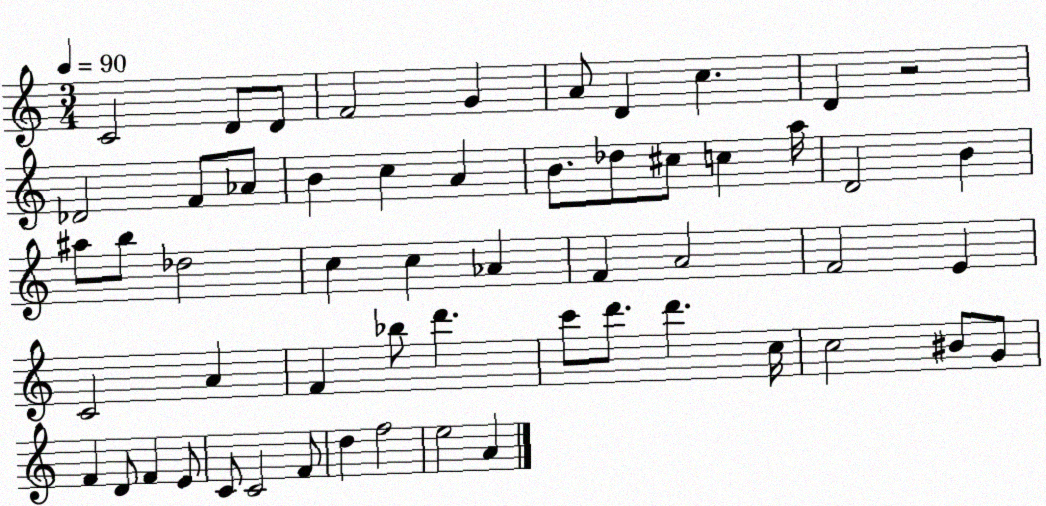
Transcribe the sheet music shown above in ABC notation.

X:1
T:
M:3/4
L:1/8
Q:1/4=90
K:C
C4 D D | F4 G2 | A D2 c3 | D2 z4 |
_D4 F _A | B2 c2 A2 | B3/2 _d ^c =c2 a/2 | D4 B2 |
^a b _d4 | c2 c2 _A2 | F2 A4 | F4 E2 |
C4 A2 | F2 _b d'3 | c' d'3/2 d'3 c/2 | c4 ^B G |
F2 D F2 E | C C4 F | d2 f4 | e4 A2 |]